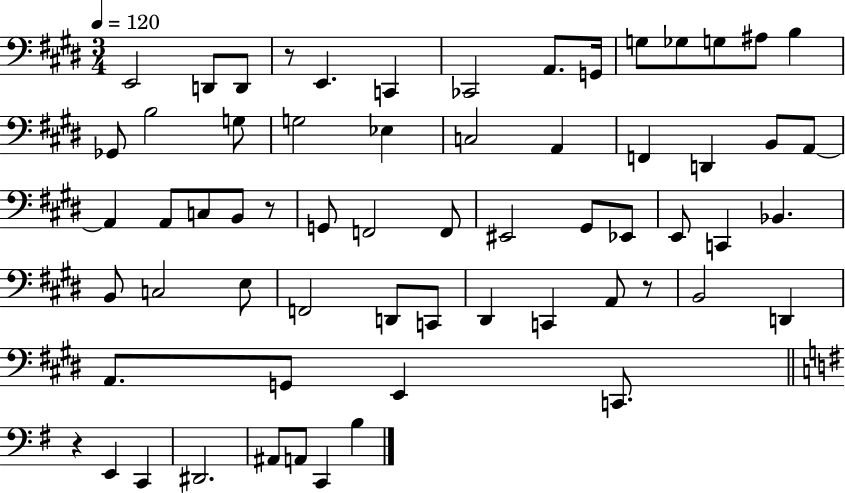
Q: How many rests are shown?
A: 4